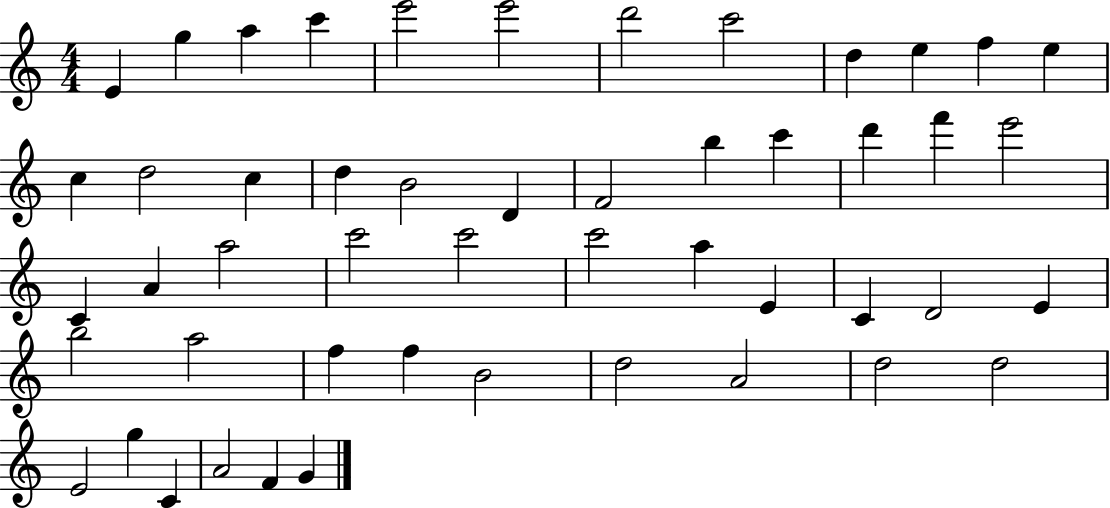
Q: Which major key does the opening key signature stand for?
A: C major